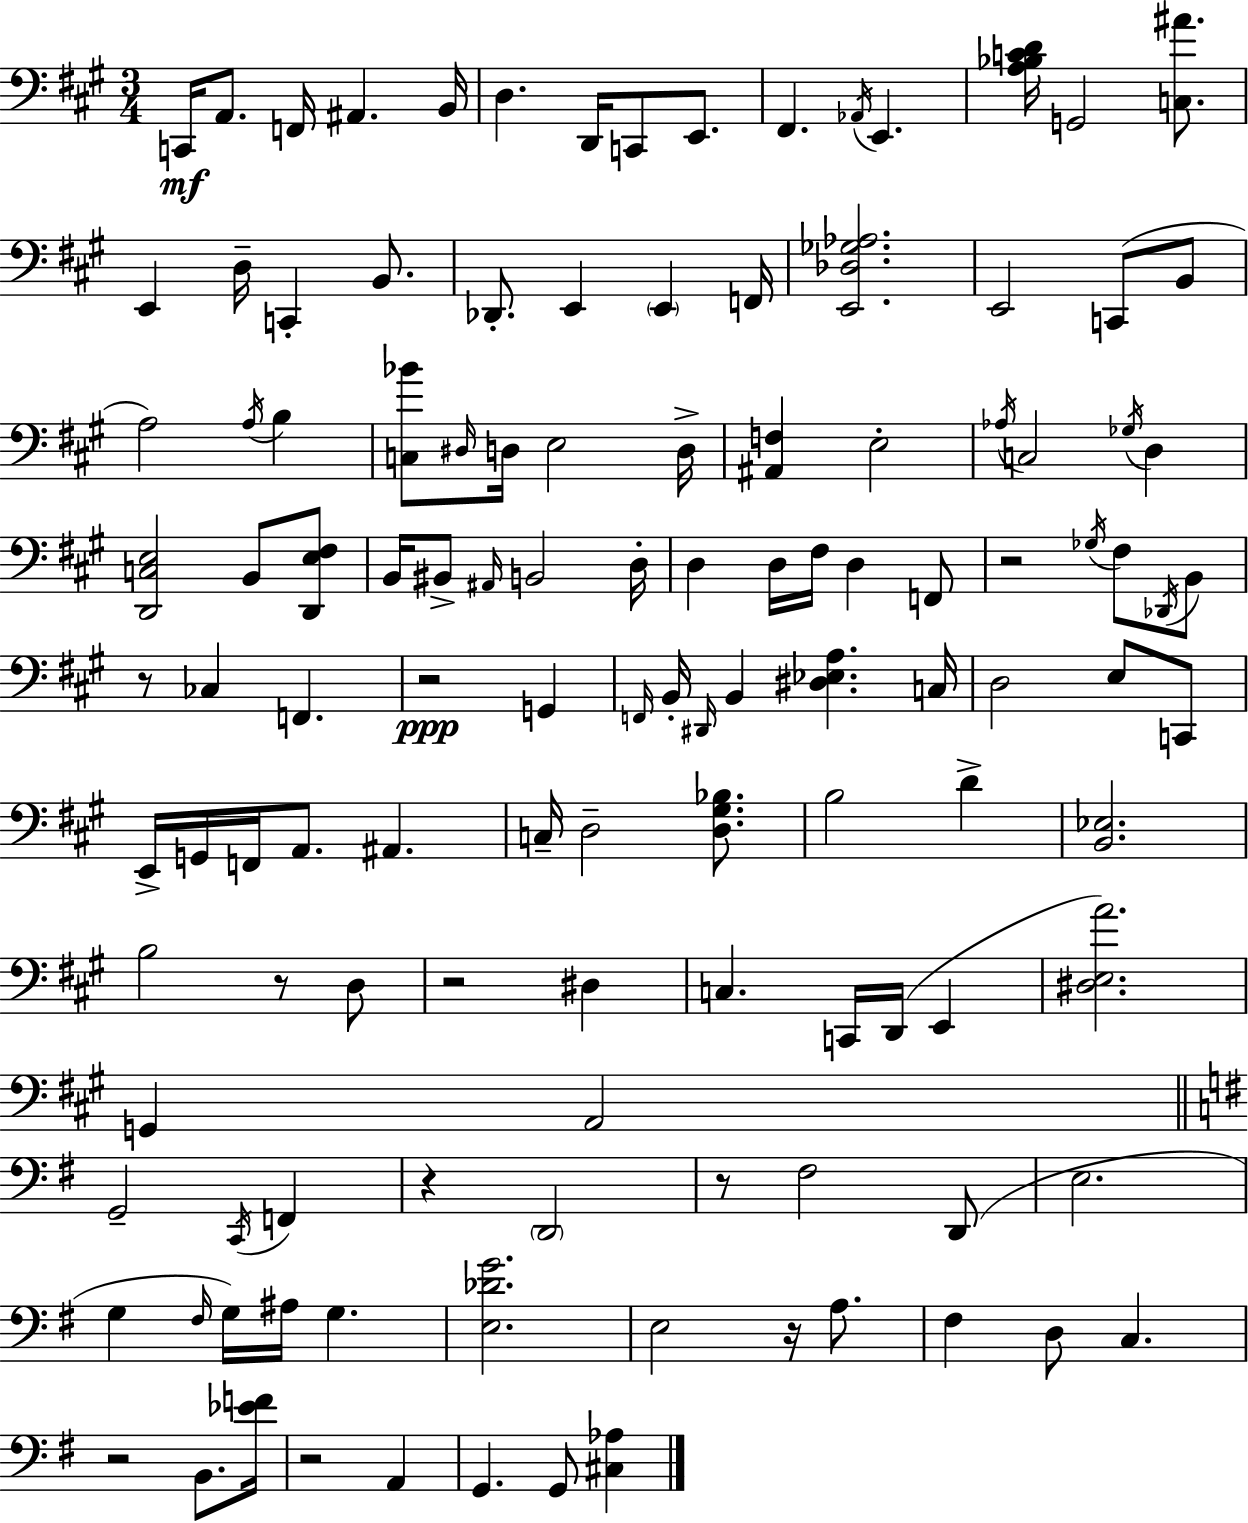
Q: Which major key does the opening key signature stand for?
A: A major